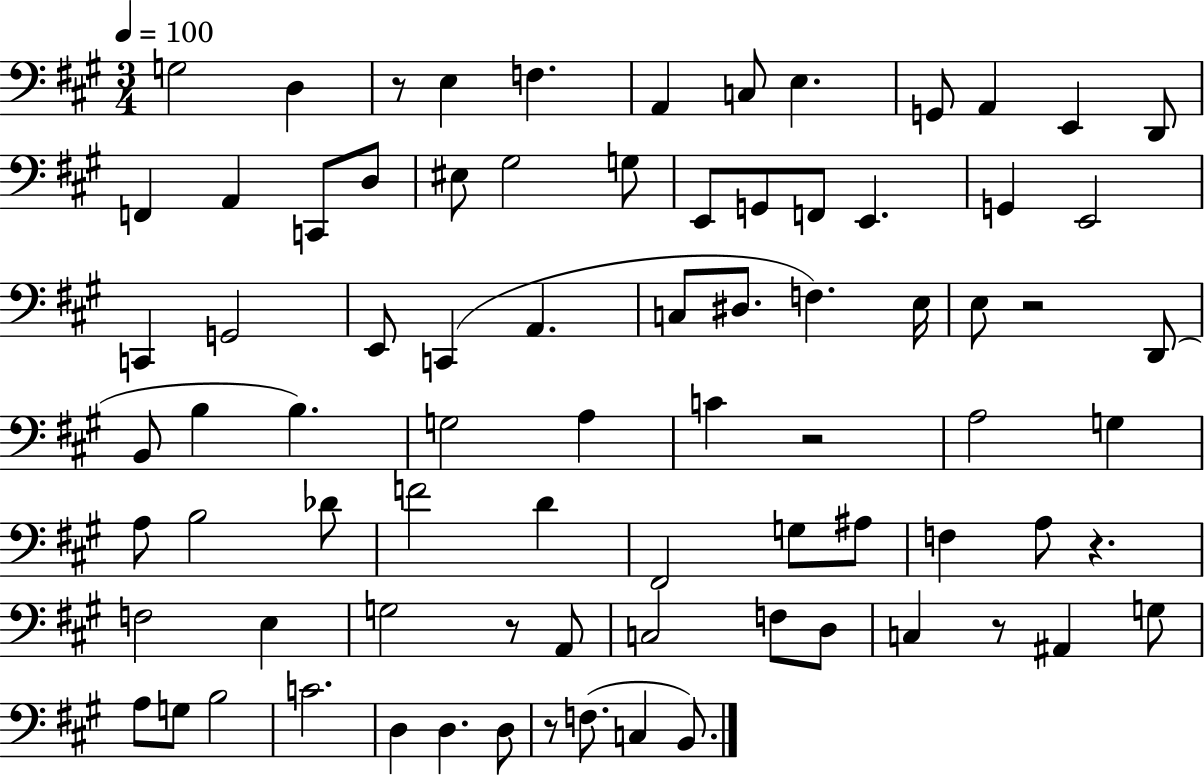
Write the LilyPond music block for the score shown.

{
  \clef bass
  \numericTimeSignature
  \time 3/4
  \key a \major
  \tempo 4 = 100
  g2 d4 | r8 e4 f4. | a,4 c8 e4. | g,8 a,4 e,4 d,8 | \break f,4 a,4 c,8 d8 | eis8 gis2 g8 | e,8 g,8 f,8 e,4. | g,4 e,2 | \break c,4 g,2 | e,8 c,4( a,4. | c8 dis8. f4.) e16 | e8 r2 d,8( | \break b,8 b4 b4.) | g2 a4 | c'4 r2 | a2 g4 | \break a8 b2 des'8 | f'2 d'4 | fis,2 g8 ais8 | f4 a8 r4. | \break f2 e4 | g2 r8 a,8 | c2 f8 d8 | c4 r8 ais,4 g8 | \break a8 g8 b2 | c'2. | d4 d4. d8 | r8 f8.( c4 b,8.) | \break \bar "|."
}